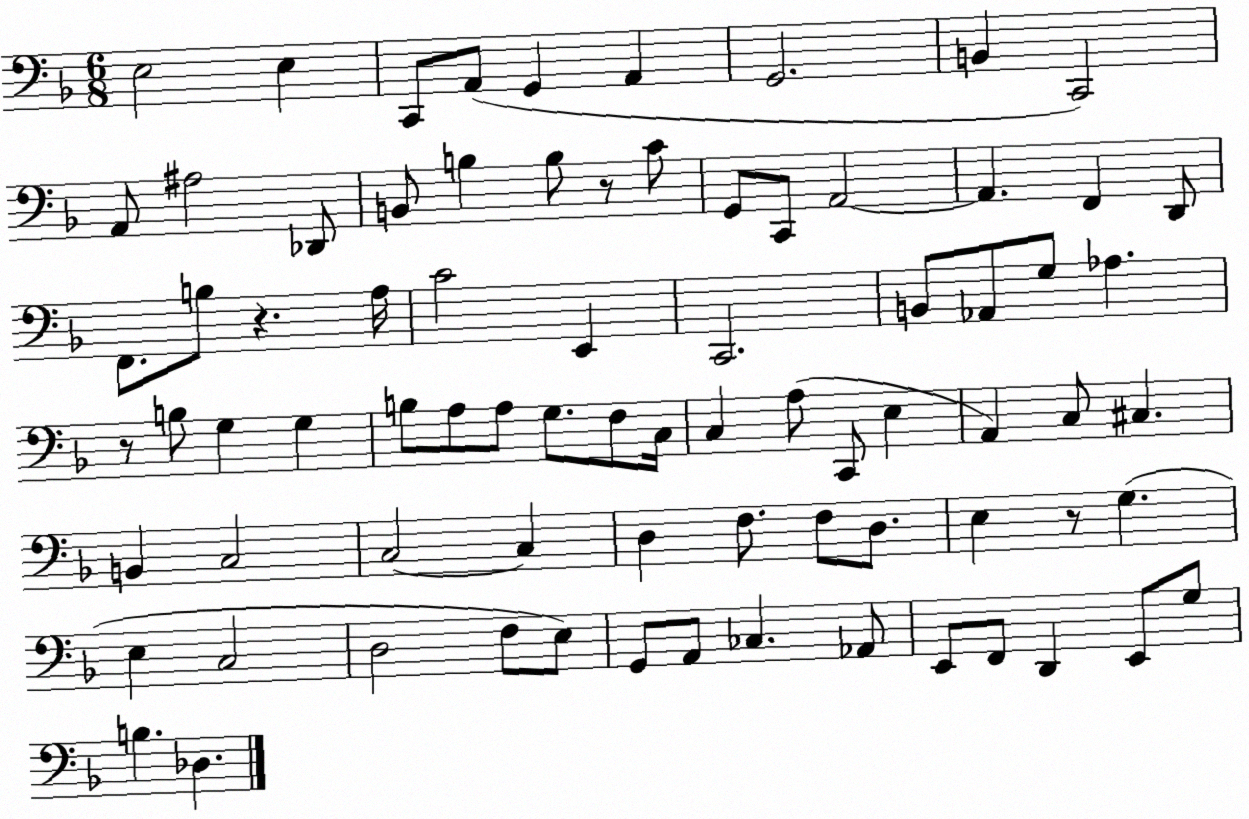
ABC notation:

X:1
T:
M:6/8
L:1/8
K:F clef=bass
E,4 E,2 | C,, (A,, G,,2 A,,2 | G,,6 | =B,,2 C,,4) |
A,, ^A,4 _D,, | =B,, =B,2 =B, z C | G,, C,, A,,4- | A,,3 F,,2 D,, |
F,,3/2 =B, z3 A,/2 | C4 E,,2 | C,,6 | =B,, _A,, G, _A,3 |
z =B, G,2 G,2 | =B, A, A, G,3/2 F, C,/2 | C,2 (A, C,, E,2 | A,,2) C, ^C,3 |
=B,,2 C,4 | C,4- C,2 | D,2 F,3/2 F, D,3/2 | E,2 z (G,3 |
E,2 C,4 | D,4 F, E,) | G,, A,, _C,3 _A,, | E,, F,, D,,2 E,, G, |
=B,3 _D,3 |]